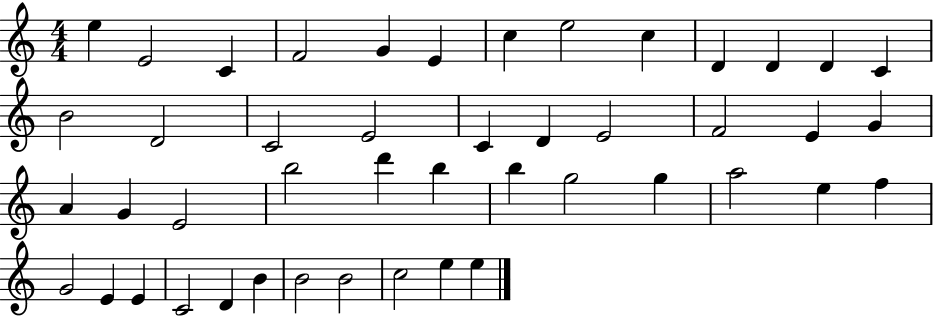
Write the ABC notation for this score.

X:1
T:
M:4/4
L:1/8
K:C
e2 E4 C2 | F4 G2 E2 | c2 e4 c2 | D2 D2 D2 C2 |
B4 D4 | C4 E4 | C2 D2 E4 | F4 E2 G2 |
A2 G2 E4 | b4 d'2 b2 | b2 g4 g2 | a4 e2 f2 |
G4 E2 E2 | C4 D2 B2 | B4 B4 | c4 e2 e2 |]